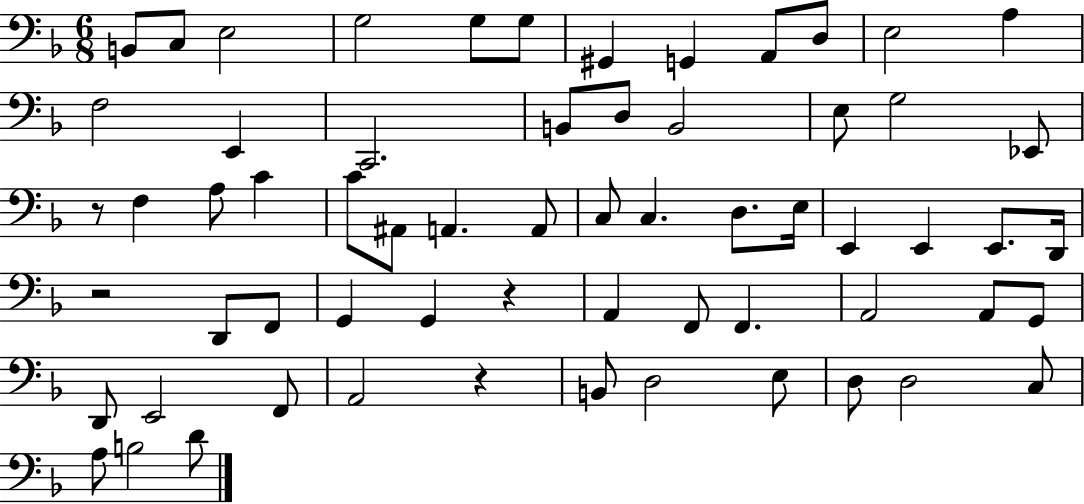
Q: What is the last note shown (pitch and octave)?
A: D4